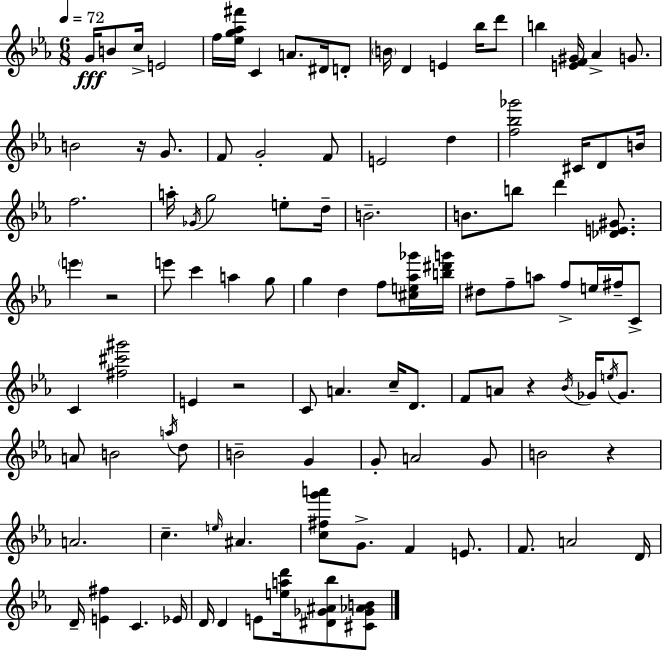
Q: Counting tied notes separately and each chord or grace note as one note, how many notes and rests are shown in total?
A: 107